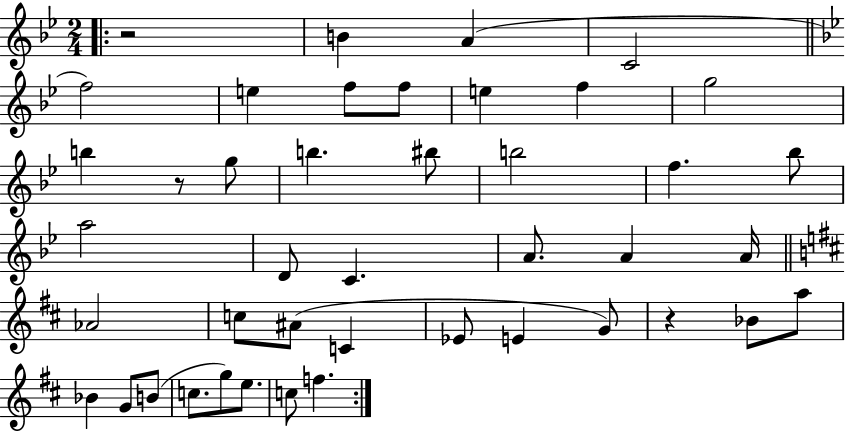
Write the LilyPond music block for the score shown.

{
  \clef treble
  \numericTimeSignature
  \time 2/4
  \key bes \major
  \repeat volta 2 { \bar ".|:" r2 | b'4 a'4( | c'2 | \bar "||" \break \key bes \major f''2) | e''4 f''8 f''8 | e''4 f''4 | g''2 | \break b''4 r8 g''8 | b''4. bis''8 | b''2 | f''4. bes''8 | \break a''2 | d'8 c'4. | a'8. a'4 a'16 | \bar "||" \break \key d \major aes'2 | c''8 ais'8( c'4 | ees'8 e'4 g'8) | r4 bes'8 a''8 | \break bes'4 g'8 b'8( | c''8. g''8) e''8. | c''8 f''4. | }
}